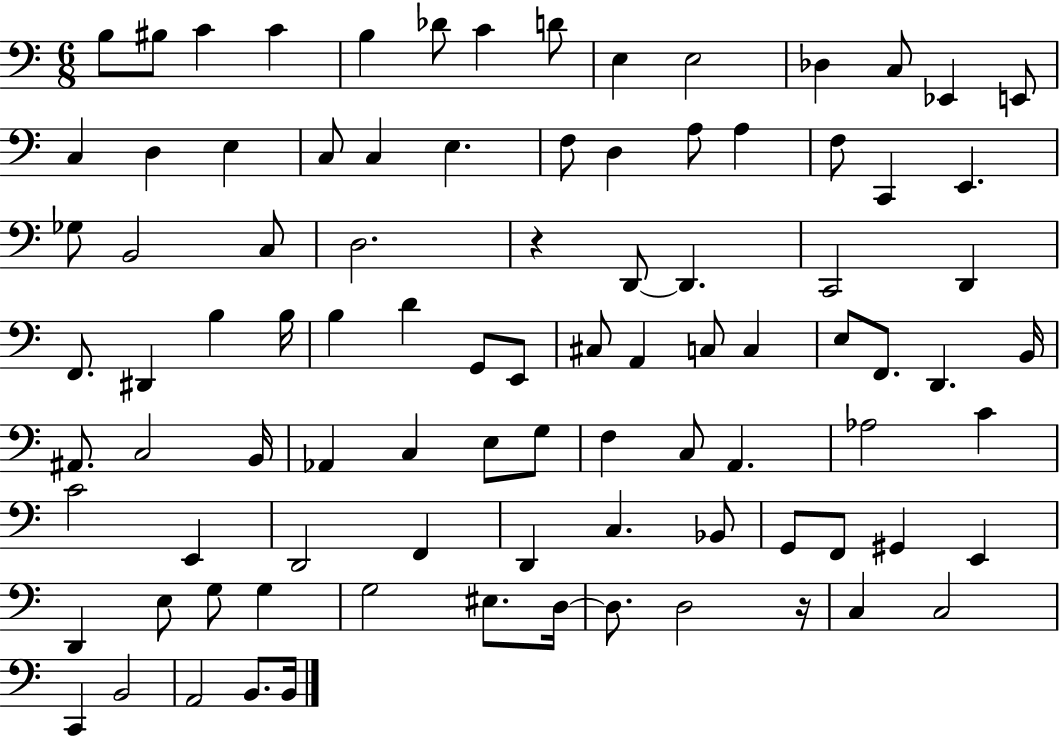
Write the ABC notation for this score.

X:1
T:
M:6/8
L:1/8
K:C clef=bass
B, ^B, C2 C2 | B,2 _D C2 =D | E,2 E,4 | _D,2 C, _E,,2 =E,, |
C,2 D,2 E,2 | C, C,2 E,3 | F, D,2 A, A,2 | F, C,,2 E,,3 |
_G, B,,4 C, | D,6 | z2 D,,- D,,3 | C,,4 D,,2 |
F,,3/2 ^D,,2 B,2 B,/2 | B,2 D2 G,, E,, | ^C, A,,2 =C, =C,2 | E, F,,3/2 D,,3 B,,/2 |
^A,,3/2 C,4 B,,/2 | _A,,2 C,2 E, G, | F,2 C, A,,3 | _A,4 C2 |
C4 E,,2 | D,,4 F,,2 | D,,2 C,3 _B,, | G,, F,, ^G,,2 E,,2 |
D,,2 E, G, G,2 | G,4 ^E,3/2 D,/2- | D,3/2 D,4 z/2 | C,2 C,4 |
C,,2 B,,4 | A,,4 B,,3/2 B,,/2 |]